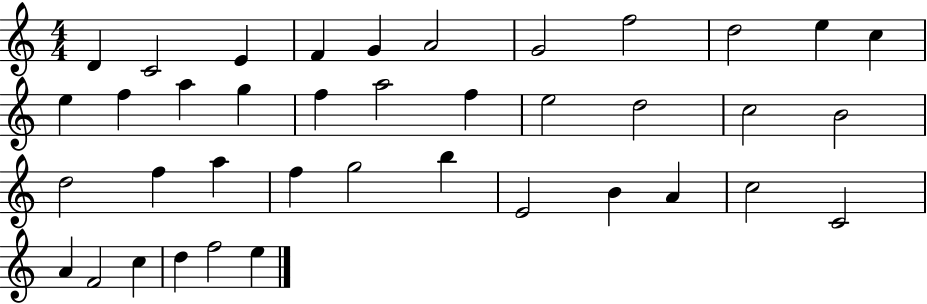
X:1
T:
M:4/4
L:1/8
K:C
D2 C4 E2 | F2 G2 A4 | G4 f4 | d4 e2 c2 |
e2 f2 a2 g2 | f2 a4 f2 | e4 d4 | c4 B4 |
d4 f2 a2 | f2 g4 b2 | E4 B2 A2 | c4 C4 |
A2 F4 c2 | d2 f4 e2 |]